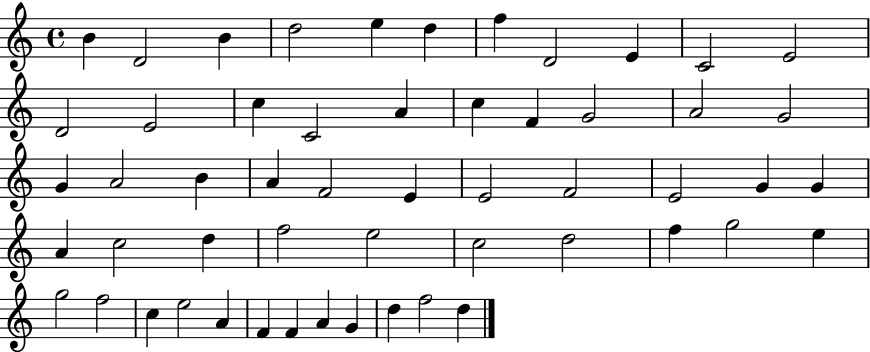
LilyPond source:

{
  \clef treble
  \time 4/4
  \defaultTimeSignature
  \key c \major
  b'4 d'2 b'4 | d''2 e''4 d''4 | f''4 d'2 e'4 | c'2 e'2 | \break d'2 e'2 | c''4 c'2 a'4 | c''4 f'4 g'2 | a'2 g'2 | \break g'4 a'2 b'4 | a'4 f'2 e'4 | e'2 f'2 | e'2 g'4 g'4 | \break a'4 c''2 d''4 | f''2 e''2 | c''2 d''2 | f''4 g''2 e''4 | \break g''2 f''2 | c''4 e''2 a'4 | f'4 f'4 a'4 g'4 | d''4 f''2 d''4 | \break \bar "|."
}